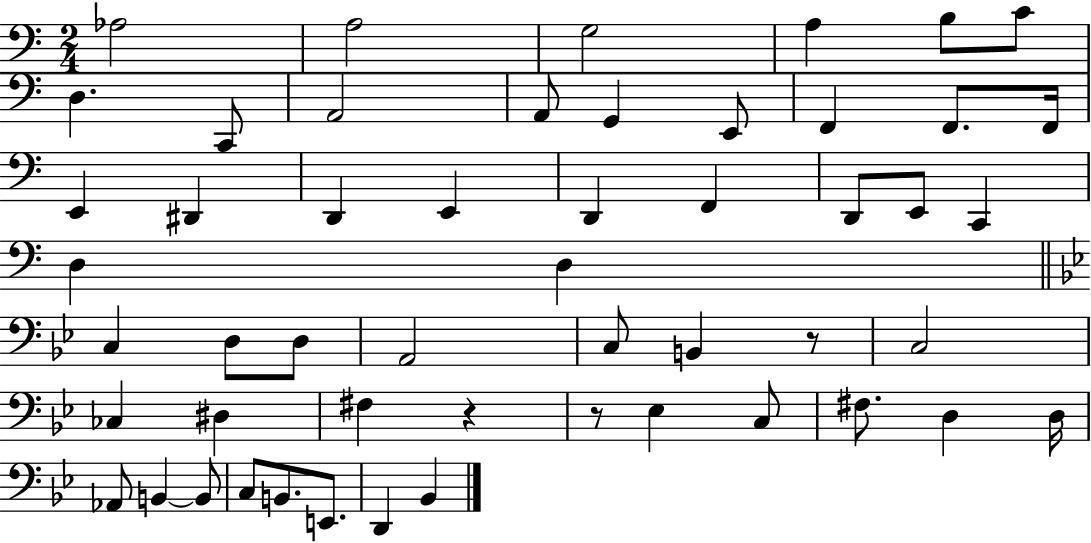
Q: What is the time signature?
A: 2/4